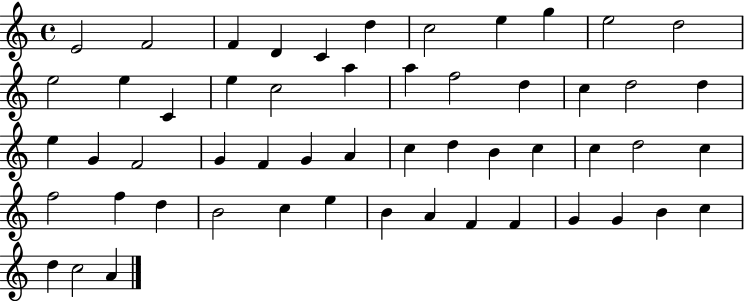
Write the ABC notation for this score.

X:1
T:
M:C
L:1/8
K:C
E4 F4 | F2 D2 C2 d2 | c4 e2 g2 | e4 d4 |
e4 e2 C2 | e2 c4 a2 | a2 f4 d2 | c2 d4 d2 |
e2 G2 F4 | G2 F2 G2 A2 | c2 d2 B2 c2 | c2 d4 c2 |
f4 f2 d2 | B4 c2 e2 | B2 A2 F2 F2 | G2 G2 B2 c2 |
d2 c4 A2 |]